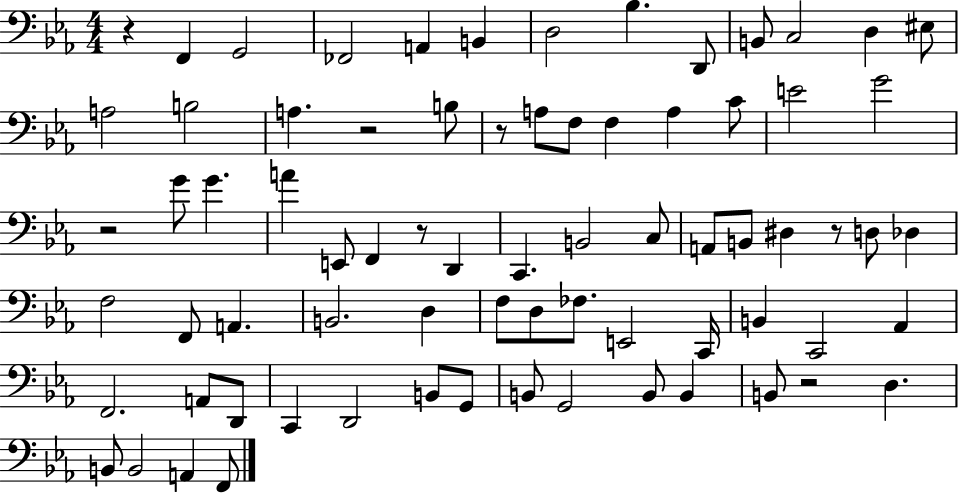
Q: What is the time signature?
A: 4/4